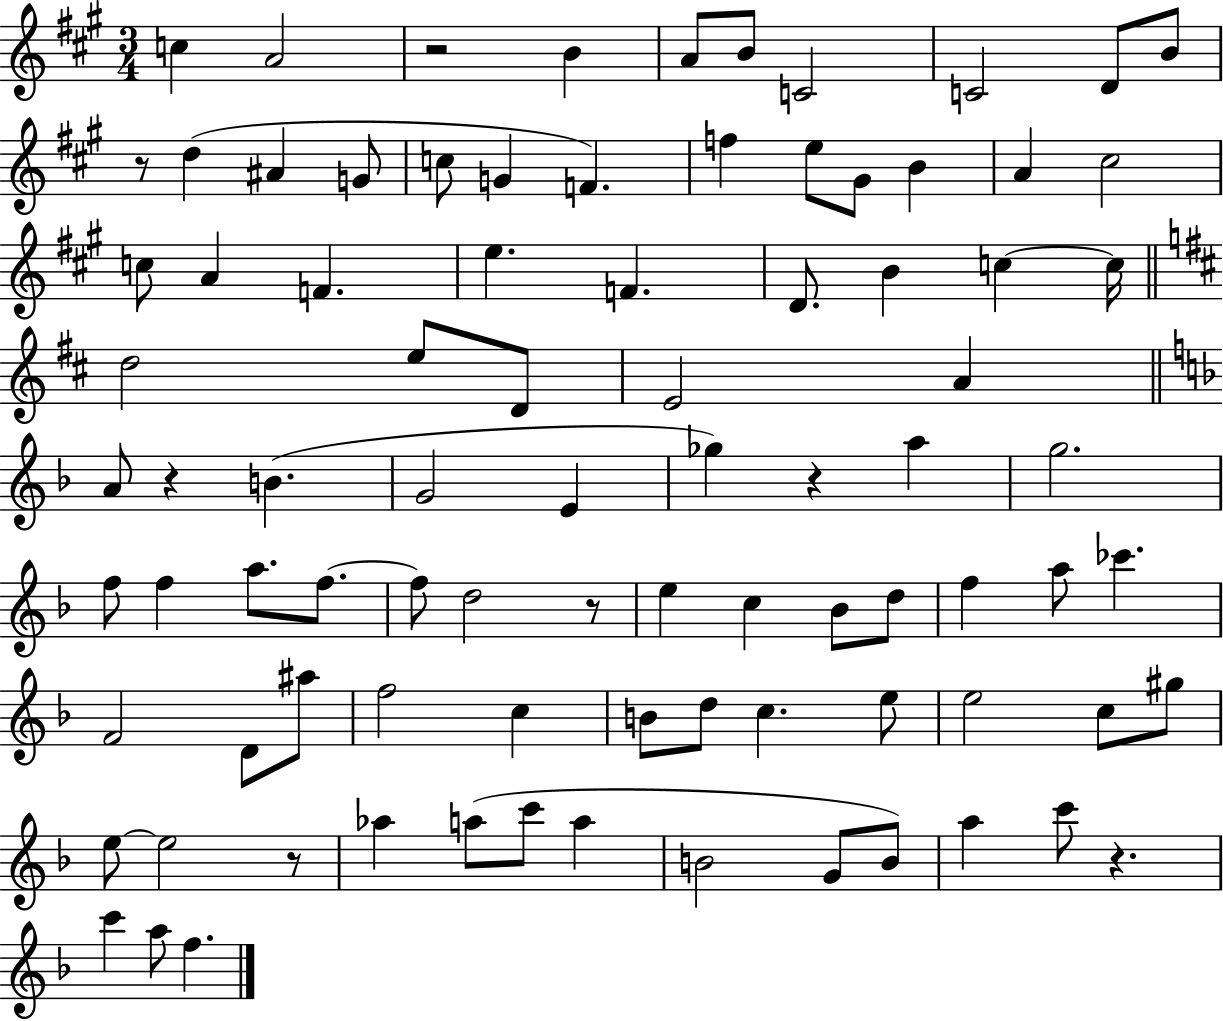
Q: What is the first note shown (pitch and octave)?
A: C5